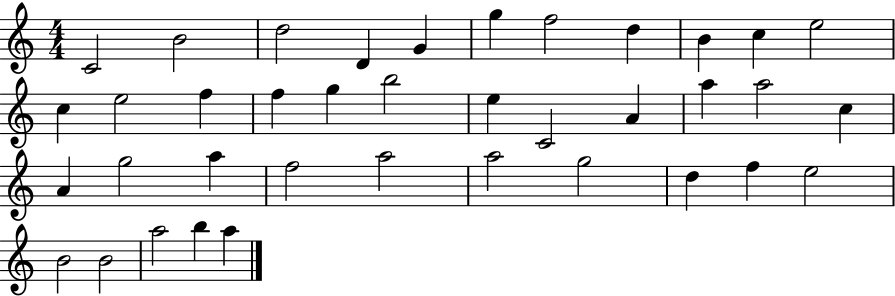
C4/h B4/h D5/h D4/q G4/q G5/q F5/h D5/q B4/q C5/q E5/h C5/q E5/h F5/q F5/q G5/q B5/h E5/q C4/h A4/q A5/q A5/h C5/q A4/q G5/h A5/q F5/h A5/h A5/h G5/h D5/q F5/q E5/h B4/h B4/h A5/h B5/q A5/q